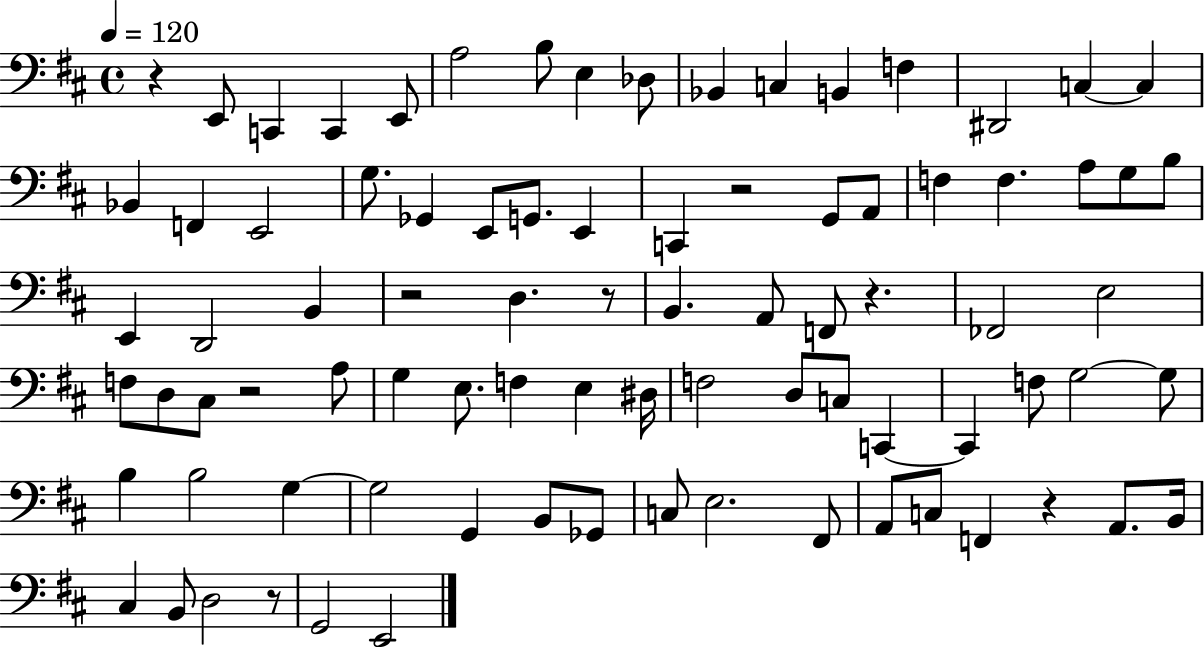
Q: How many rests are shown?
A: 8